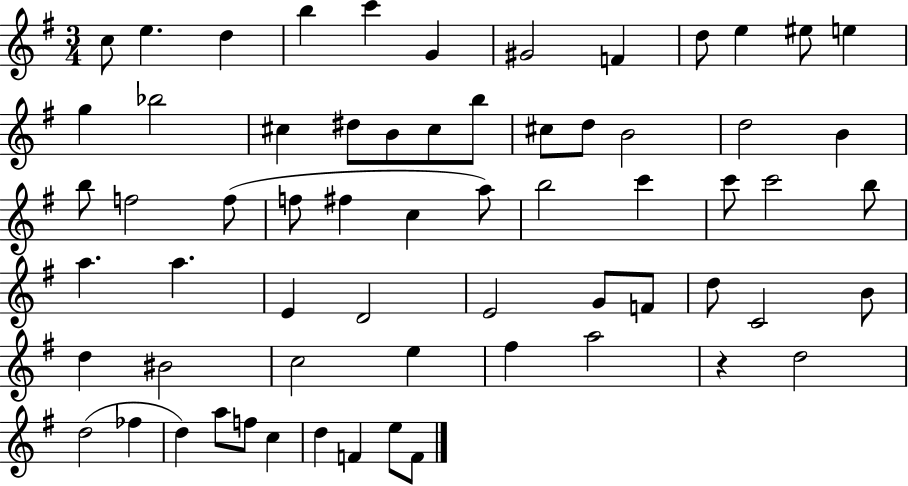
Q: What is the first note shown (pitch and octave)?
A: C5